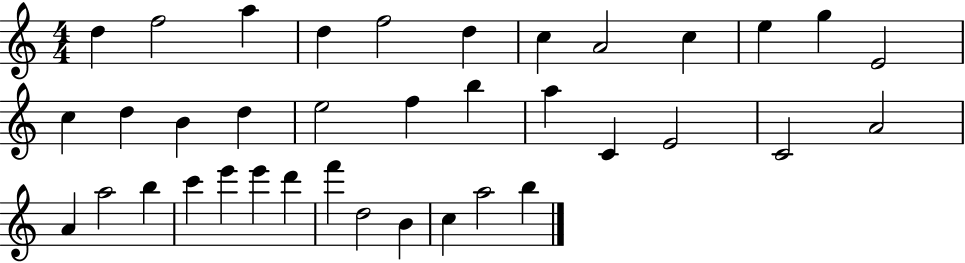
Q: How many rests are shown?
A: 0